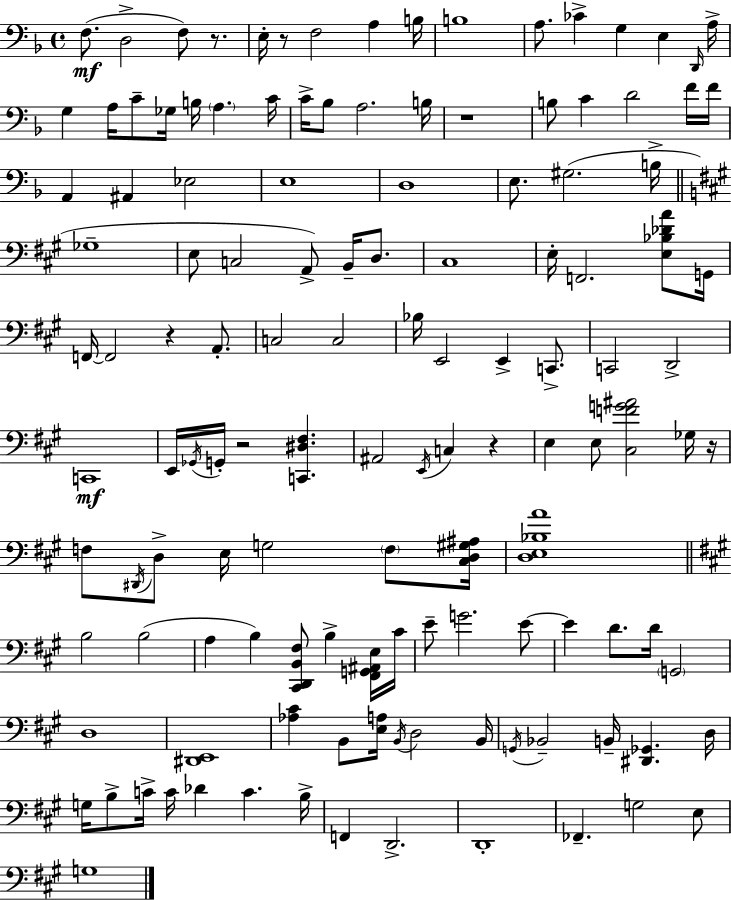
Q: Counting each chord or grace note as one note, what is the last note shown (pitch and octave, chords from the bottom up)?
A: G3